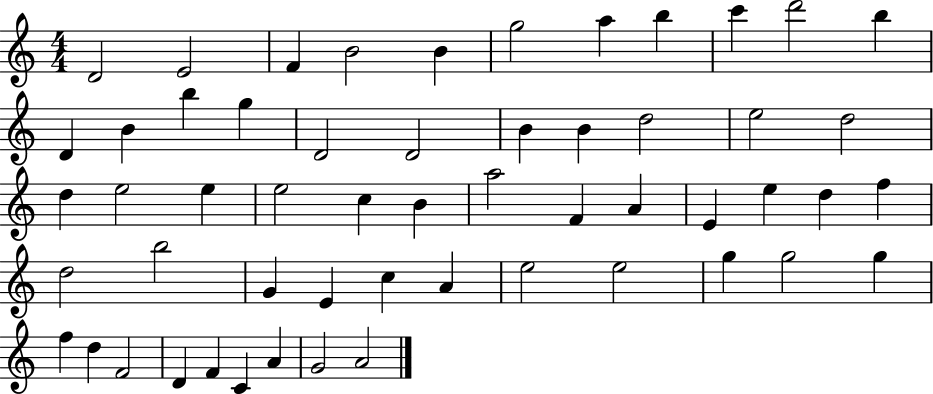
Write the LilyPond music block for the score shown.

{
  \clef treble
  \numericTimeSignature
  \time 4/4
  \key c \major
  d'2 e'2 | f'4 b'2 b'4 | g''2 a''4 b''4 | c'''4 d'''2 b''4 | \break d'4 b'4 b''4 g''4 | d'2 d'2 | b'4 b'4 d''2 | e''2 d''2 | \break d''4 e''2 e''4 | e''2 c''4 b'4 | a''2 f'4 a'4 | e'4 e''4 d''4 f''4 | \break d''2 b''2 | g'4 e'4 c''4 a'4 | e''2 e''2 | g''4 g''2 g''4 | \break f''4 d''4 f'2 | d'4 f'4 c'4 a'4 | g'2 a'2 | \bar "|."
}